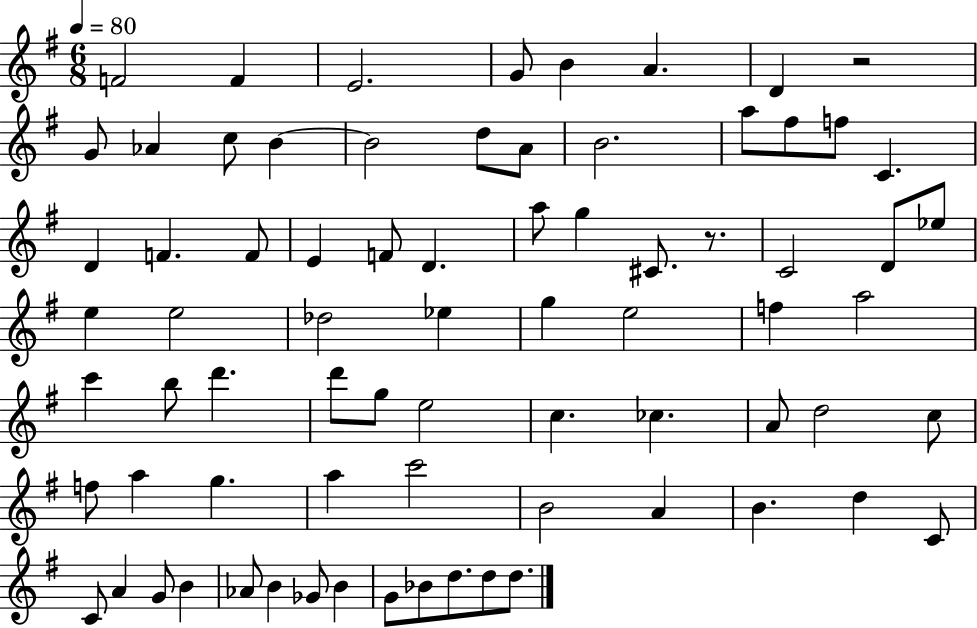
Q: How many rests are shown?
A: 2